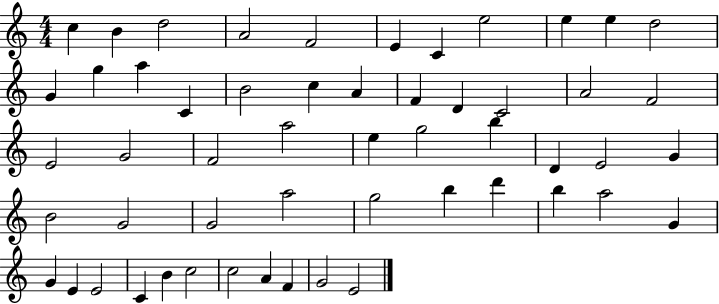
{
  \clef treble
  \numericTimeSignature
  \time 4/4
  \key c \major
  c''4 b'4 d''2 | a'2 f'2 | e'4 c'4 e''2 | e''4 e''4 d''2 | \break g'4 g''4 a''4 c'4 | b'2 c''4 a'4 | f'4 d'4 c'2 | a'2 f'2 | \break e'2 g'2 | f'2 a''2 | e''4 g''2 b''4 | d'4 e'2 g'4 | \break b'2 g'2 | g'2 a''2 | g''2 b''4 d'''4 | b''4 a''2 g'4 | \break g'4 e'4 e'2 | c'4 b'4 c''2 | c''2 a'4 f'4 | g'2 e'2 | \break \bar "|."
}